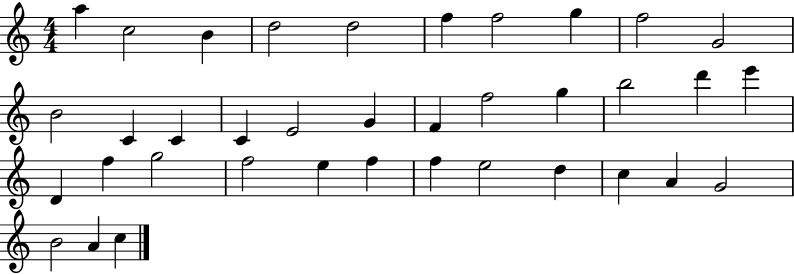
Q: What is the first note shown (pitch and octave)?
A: A5